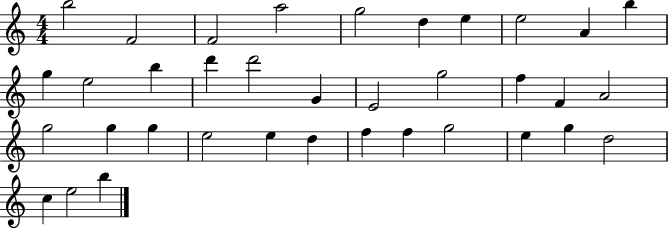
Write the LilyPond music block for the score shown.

{
  \clef treble
  \numericTimeSignature
  \time 4/4
  \key c \major
  b''2 f'2 | f'2 a''2 | g''2 d''4 e''4 | e''2 a'4 b''4 | \break g''4 e''2 b''4 | d'''4 d'''2 g'4 | e'2 g''2 | f''4 f'4 a'2 | \break g''2 g''4 g''4 | e''2 e''4 d''4 | f''4 f''4 g''2 | e''4 g''4 d''2 | \break c''4 e''2 b''4 | \bar "|."
}